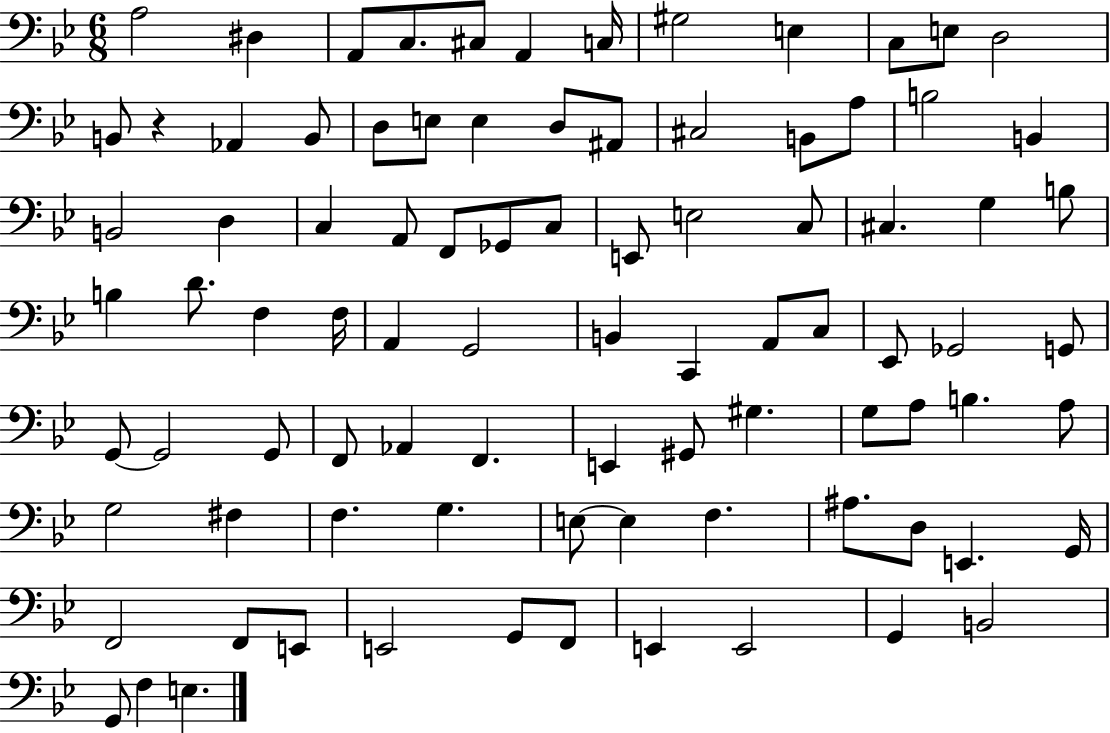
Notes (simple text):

A3/h D#3/q A2/e C3/e. C#3/e A2/q C3/s G#3/h E3/q C3/e E3/e D3/h B2/e R/q Ab2/q B2/e D3/e E3/e E3/q D3/e A#2/e C#3/h B2/e A3/e B3/h B2/q B2/h D3/q C3/q A2/e F2/e Gb2/e C3/e E2/e E3/h C3/e C#3/q. G3/q B3/e B3/q D4/e. F3/q F3/s A2/q G2/h B2/q C2/q A2/e C3/e Eb2/e Gb2/h G2/e G2/e G2/h G2/e F2/e Ab2/q F2/q. E2/q G#2/e G#3/q. G3/e A3/e B3/q. A3/e G3/h F#3/q F3/q. G3/q. E3/e E3/q F3/q. A#3/e. D3/e E2/q. G2/s F2/h F2/e E2/e E2/h G2/e F2/e E2/q E2/h G2/q B2/h G2/e F3/q E3/q.